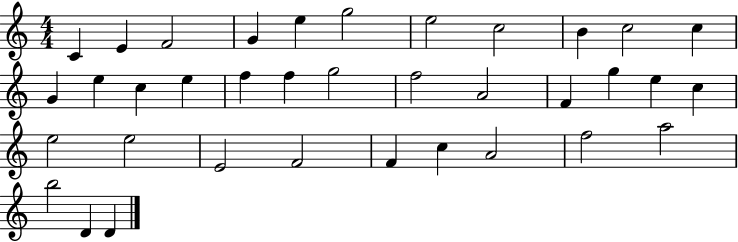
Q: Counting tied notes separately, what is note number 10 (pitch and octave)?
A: C5